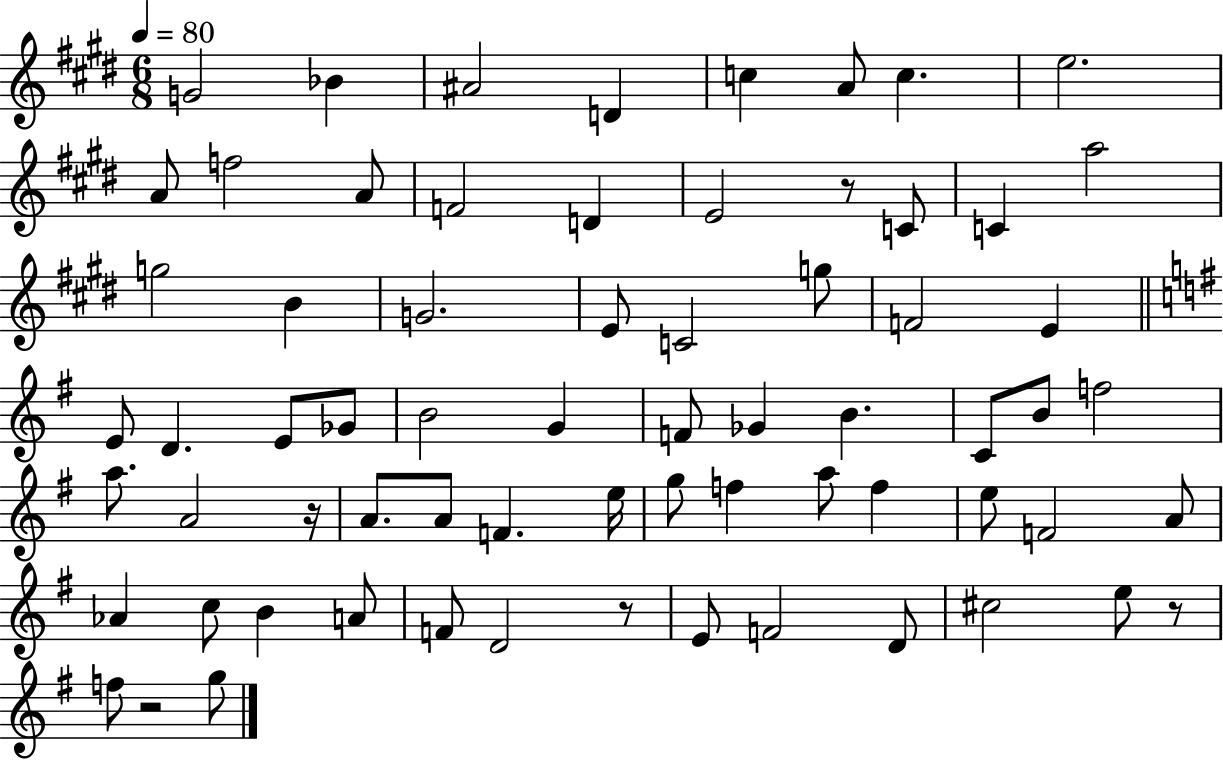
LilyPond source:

{
  \clef treble
  \numericTimeSignature
  \time 6/8
  \key e \major
  \tempo 4 = 80
  g'2 bes'4 | ais'2 d'4 | c''4 a'8 c''4. | e''2. | \break a'8 f''2 a'8 | f'2 d'4 | e'2 r8 c'8 | c'4 a''2 | \break g''2 b'4 | g'2. | e'8 c'2 g''8 | f'2 e'4 | \break \bar "||" \break \key g \major e'8 d'4. e'8 ges'8 | b'2 g'4 | f'8 ges'4 b'4. | c'8 b'8 f''2 | \break a''8. a'2 r16 | a'8. a'8 f'4. e''16 | g''8 f''4 a''8 f''4 | e''8 f'2 a'8 | \break aes'4 c''8 b'4 a'8 | f'8 d'2 r8 | e'8 f'2 d'8 | cis''2 e''8 r8 | \break f''8 r2 g''8 | \bar "|."
}